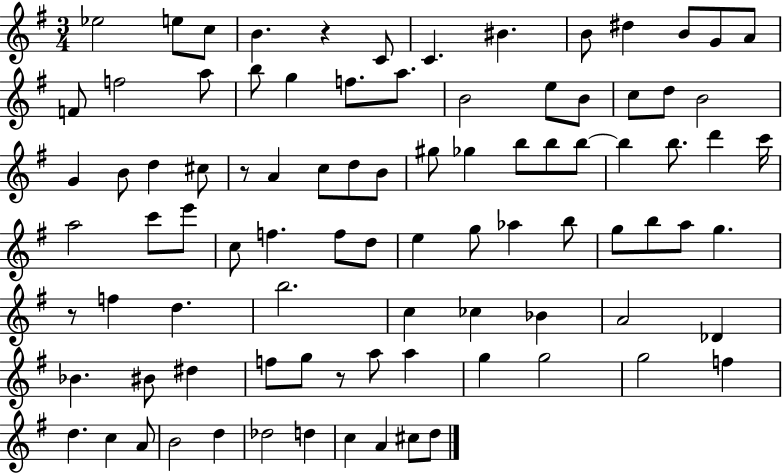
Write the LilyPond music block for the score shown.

{
  \clef treble
  \numericTimeSignature
  \time 3/4
  \key g \major
  ees''2 e''8 c''8 | b'4. r4 c'8 | c'4. bis'4. | b'8 dis''4 b'8 g'8 a'8 | \break f'8 f''2 a''8 | b''8 g''4 f''8. a''8. | b'2 e''8 b'8 | c''8 d''8 b'2 | \break g'4 b'8 d''4 cis''8 | r8 a'4 c''8 d''8 b'8 | gis''8 ges''4 b''8 b''8 b''8~ | b''4 b''8. d'''4 c'''16 | \break a''2 c'''8 e'''8 | c''8 f''4. f''8 d''8 | e''4 g''8 aes''4 b''8 | g''8 b''8 a''8 g''4. | \break r8 f''4 d''4. | b''2. | c''4 ces''4 bes'4 | a'2 des'4 | \break bes'4. bis'8 dis''4 | f''8 g''8 r8 a''8 a''4 | g''4 g''2 | g''2 f''4 | \break d''4. c''4 a'8 | b'2 d''4 | des''2 d''4 | c''4 a'4 cis''8 d''8 | \break \bar "|."
}